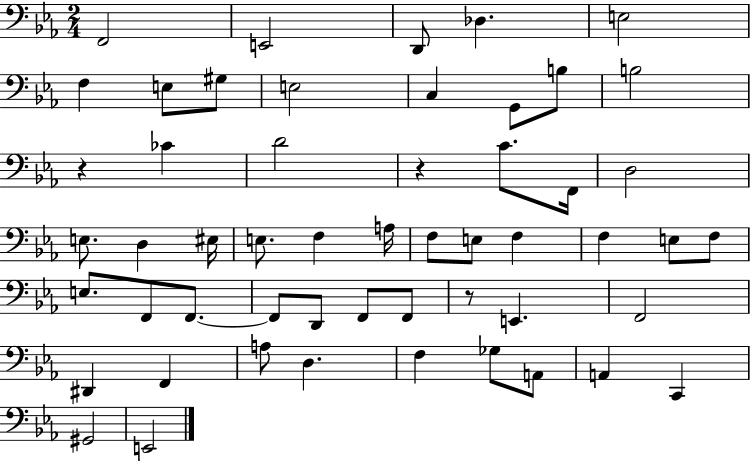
F2/h E2/h D2/e Db3/q. E3/h F3/q E3/e G#3/e E3/h C3/q G2/e B3/e B3/h R/q Cb4/q D4/h R/q C4/e. F2/s D3/h E3/e. D3/q E#3/s E3/e. F3/q A3/s F3/e E3/e F3/q F3/q E3/e F3/e E3/e. F2/e F2/e. F2/e D2/e F2/e F2/e R/e E2/q. F2/h D#2/q F2/q A3/e D3/q. F3/q Gb3/e A2/e A2/q C2/q G#2/h E2/h